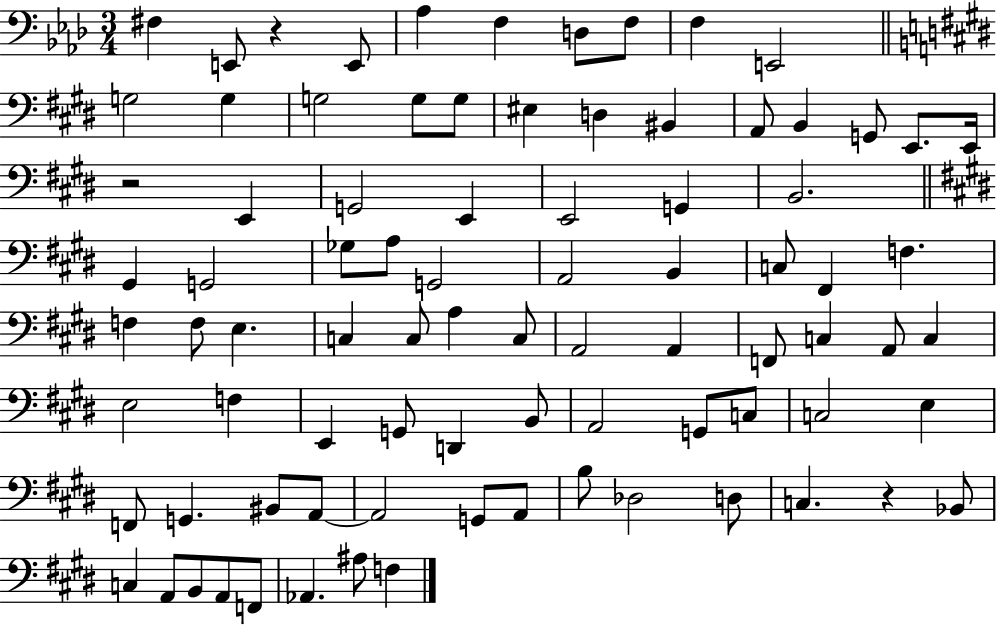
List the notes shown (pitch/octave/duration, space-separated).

F#3/q E2/e R/q E2/e Ab3/q F3/q D3/e F3/e F3/q E2/h G3/h G3/q G3/h G3/e G3/e E#3/q D3/q B#2/q A2/e B2/q G2/e E2/e. E2/s R/h E2/q G2/h E2/q E2/h G2/q B2/h. G#2/q G2/h Gb3/e A3/e G2/h A2/h B2/q C3/e F#2/q F3/q. F3/q F3/e E3/q. C3/q C3/e A3/q C3/e A2/h A2/q F2/e C3/q A2/e C3/q E3/h F3/q E2/q G2/e D2/q B2/e A2/h G2/e C3/e C3/h E3/q F2/e G2/q. B#2/e A2/e A2/h G2/e A2/e B3/e Db3/h D3/e C3/q. R/q Bb2/e C3/q A2/e B2/e A2/e F2/e Ab2/q. A#3/e F3/q